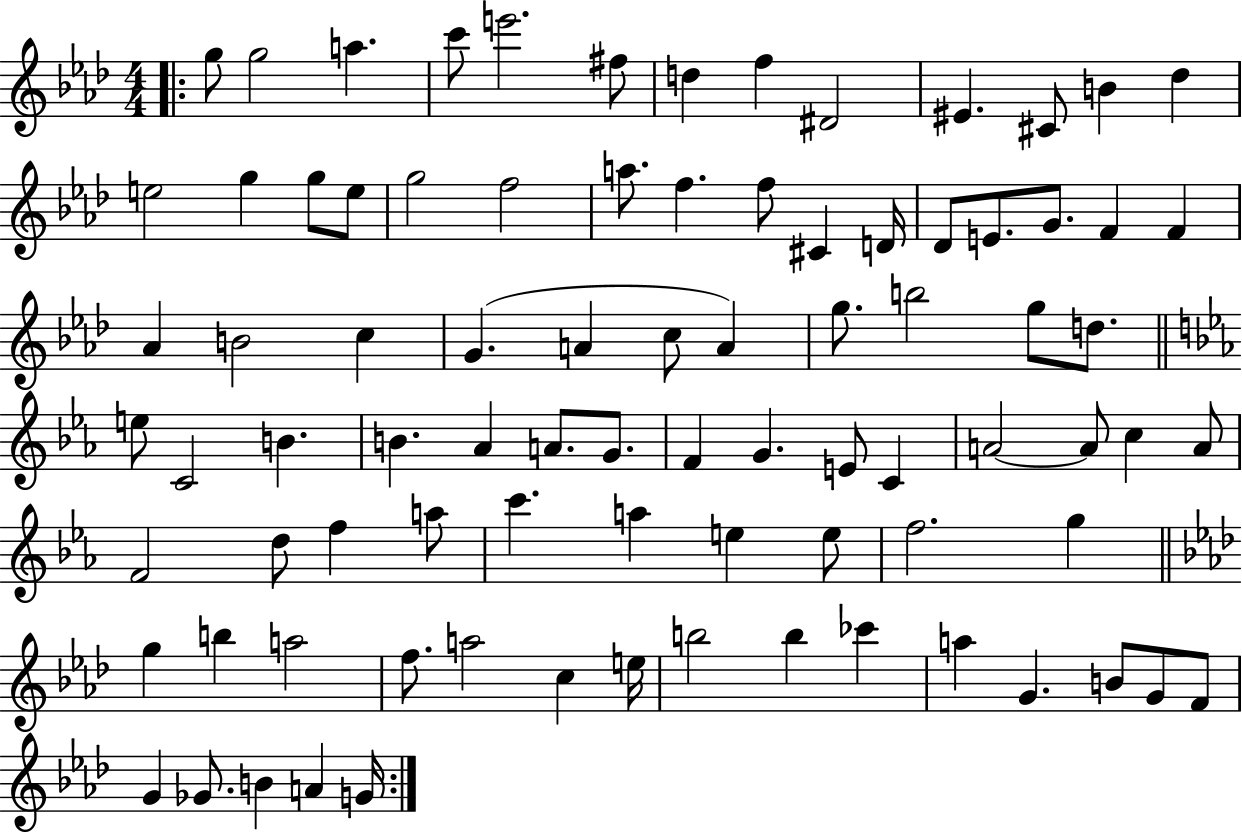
G5/e G5/h A5/q. C6/e E6/h. F#5/e D5/q F5/q D#4/h E#4/q. C#4/e B4/q Db5/q E5/h G5/q G5/e E5/e G5/h F5/h A5/e. F5/q. F5/e C#4/q D4/s Db4/e E4/e. G4/e. F4/q F4/q Ab4/q B4/h C5/q G4/q. A4/q C5/e A4/q G5/e. B5/h G5/e D5/e. E5/e C4/h B4/q. B4/q. Ab4/q A4/e. G4/e. F4/q G4/q. E4/e C4/q A4/h A4/e C5/q A4/e F4/h D5/e F5/q A5/e C6/q. A5/q E5/q E5/e F5/h. G5/q G5/q B5/q A5/h F5/e. A5/h C5/q E5/s B5/h B5/q Cb6/q A5/q G4/q. B4/e G4/e F4/e G4/q Gb4/e. B4/q A4/q G4/s